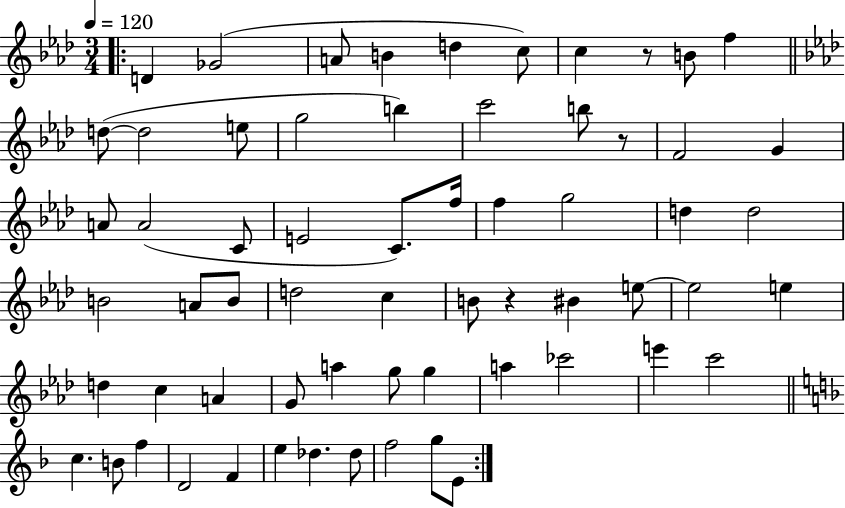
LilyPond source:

{
  \clef treble
  \numericTimeSignature
  \time 3/4
  \key aes \major
  \tempo 4 = 120
  \repeat volta 2 { \bar ".|:" d'4 ges'2( | a'8 b'4 d''4 c''8) | c''4 r8 b'8 f''4 | \bar "||" \break \key aes \major d''8~( d''2 e''8 | g''2 b''4) | c'''2 b''8 r8 | f'2 g'4 | \break a'8 a'2( c'8 | e'2 c'8.) f''16 | f''4 g''2 | d''4 d''2 | \break b'2 a'8 b'8 | d''2 c''4 | b'8 r4 bis'4 e''8~ | e''2 e''4 | \break d''4 c''4 a'4 | g'8 a''4 g''8 g''4 | a''4 ces'''2 | e'''4 c'''2 | \break \bar "||" \break \key d \minor c''4. b'8 f''4 | d'2 f'4 | e''4 des''4. des''8 | f''2 g''8 e'8 | \break }
}